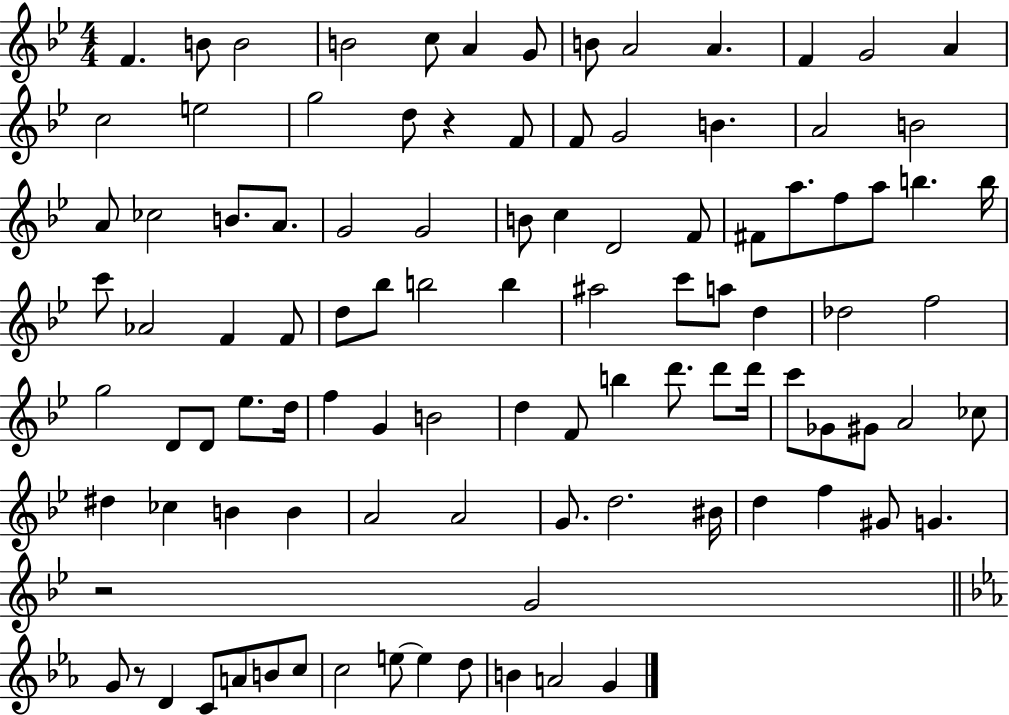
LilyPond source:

{
  \clef treble
  \numericTimeSignature
  \time 4/4
  \key bes \major
  f'4. b'8 b'2 | b'2 c''8 a'4 g'8 | b'8 a'2 a'4. | f'4 g'2 a'4 | \break c''2 e''2 | g''2 d''8 r4 f'8 | f'8 g'2 b'4. | a'2 b'2 | \break a'8 ces''2 b'8. a'8. | g'2 g'2 | b'8 c''4 d'2 f'8 | fis'8 a''8. f''8 a''8 b''4. b''16 | \break c'''8 aes'2 f'4 f'8 | d''8 bes''8 b''2 b''4 | ais''2 c'''8 a''8 d''4 | des''2 f''2 | \break g''2 d'8 d'8 ees''8. d''16 | f''4 g'4 b'2 | d''4 f'8 b''4 d'''8. d'''8 d'''16 | c'''8 ges'8 gis'8 a'2 ces''8 | \break dis''4 ces''4 b'4 b'4 | a'2 a'2 | g'8. d''2. bis'16 | d''4 f''4 gis'8 g'4. | \break r2 g'2 | \bar "||" \break \key c \minor g'8 r8 d'4 c'8 a'8 b'8 c''8 | c''2 e''8~ e''4 d''8 | b'4 a'2 g'4 | \bar "|."
}